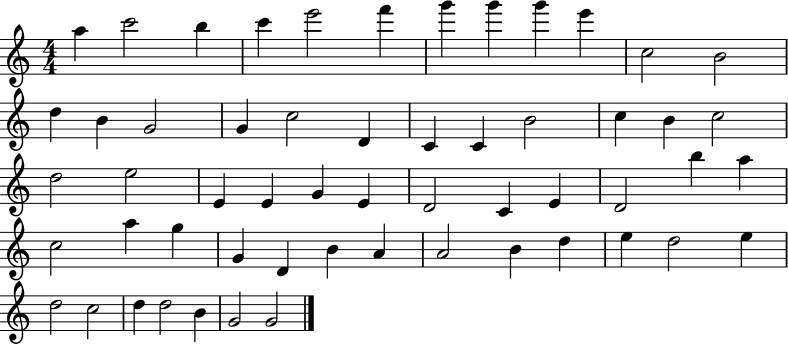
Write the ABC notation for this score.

X:1
T:
M:4/4
L:1/8
K:C
a2 c'4 b2 | c'2 e'4 f'2 | g'2 g'2 g'2 e'2 | c4 B4 |
d2 B2 G4 | G2 c4 D2 | C2 C2 B4 | c2 B2 c4 |
d4 e4 | E2 E2 G2 E2 | D4 C2 E2 | D4 b2 a2 |
c4 a2 g2 | G2 D2 B2 A2 | A4 B2 d2 | e2 d4 e2 |
d4 c4 | d2 d4 B2 | G4 G4 |]